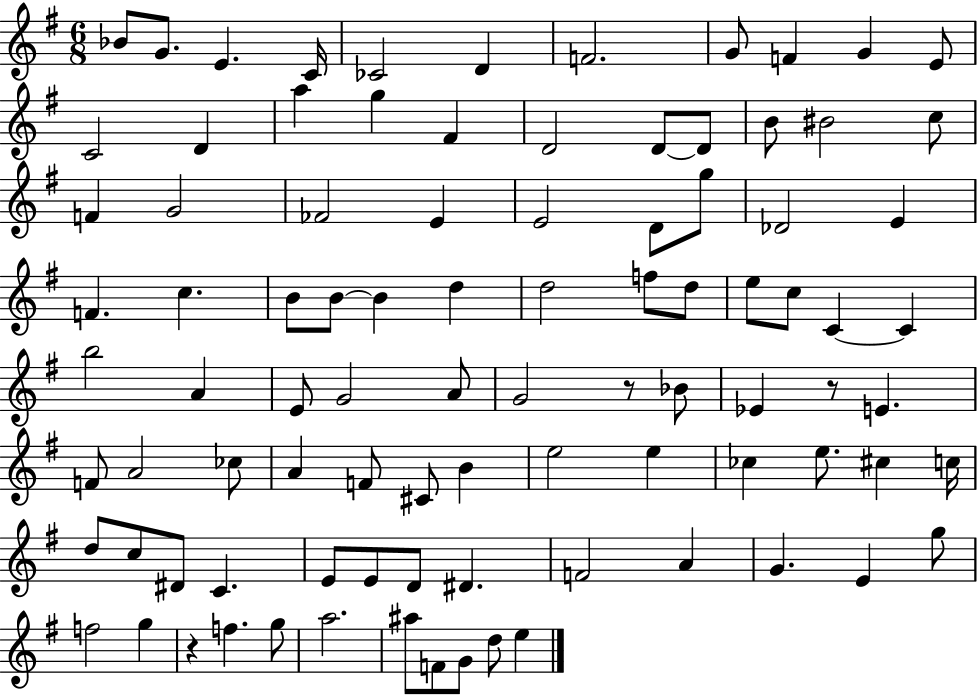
{
  \clef treble
  \numericTimeSignature
  \time 6/8
  \key g \major
  bes'8 g'8. e'4. c'16 | ces'2 d'4 | f'2. | g'8 f'4 g'4 e'8 | \break c'2 d'4 | a''4 g''4 fis'4 | d'2 d'8~ d'8 | b'8 bis'2 c''8 | \break f'4 g'2 | fes'2 e'4 | e'2 d'8 g''8 | des'2 e'4 | \break f'4. c''4. | b'8 b'8~ b'4 d''4 | d''2 f''8 d''8 | e''8 c''8 c'4~ c'4 | \break b''2 a'4 | e'8 g'2 a'8 | g'2 r8 bes'8 | ees'4 r8 e'4. | \break f'8 a'2 ces''8 | a'4 f'8 cis'8 b'4 | e''2 e''4 | ces''4 e''8. cis''4 c''16 | \break d''8 c''8 dis'8 c'4. | e'8 e'8 d'8 dis'4. | f'2 a'4 | g'4. e'4 g''8 | \break f''2 g''4 | r4 f''4. g''8 | a''2. | ais''8 f'8 g'8 d''8 e''4 | \break \bar "|."
}